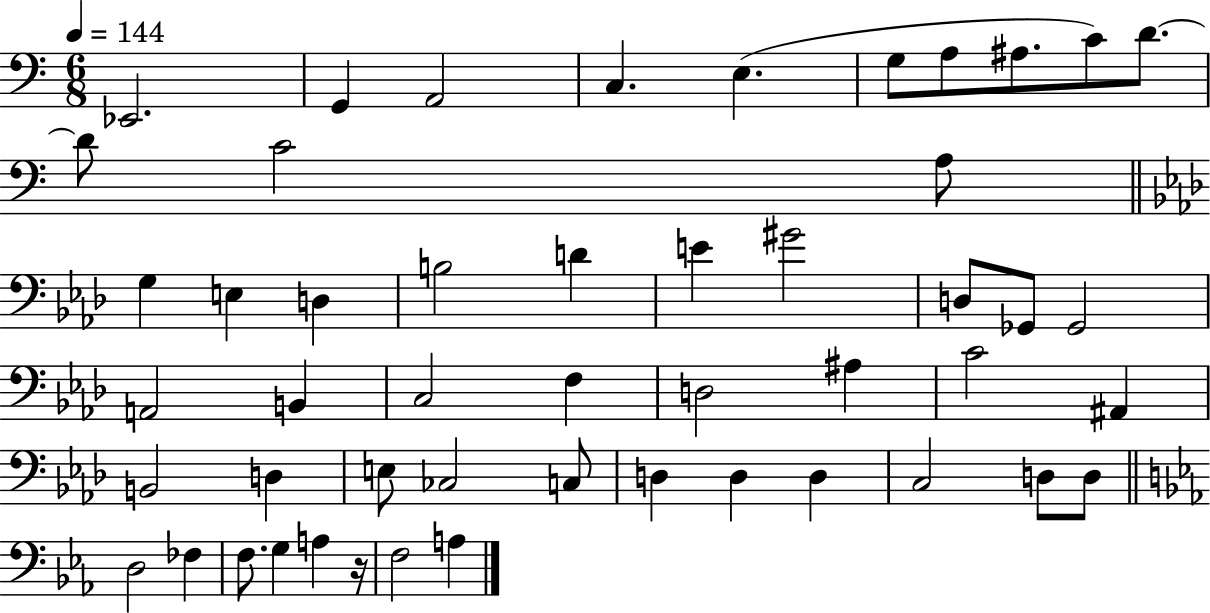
{
  \clef bass
  \numericTimeSignature
  \time 6/8
  \key c \major
  \tempo 4 = 144
  ees,2. | g,4 a,2 | c4. e4.( | g8 a8 ais8. c'8) d'8.~ | \break d'8 c'2 a8 | \bar "||" \break \key aes \major g4 e4 d4 | b2 d'4 | e'4 gis'2 | d8 ges,8 ges,2 | \break a,2 b,4 | c2 f4 | d2 ais4 | c'2 ais,4 | \break b,2 d4 | e8 ces2 c8 | d4 d4 d4 | c2 d8 d8 | \break \bar "||" \break \key c \minor d2 fes4 | f8. g4 a4 r16 | f2 a4 | \bar "|."
}